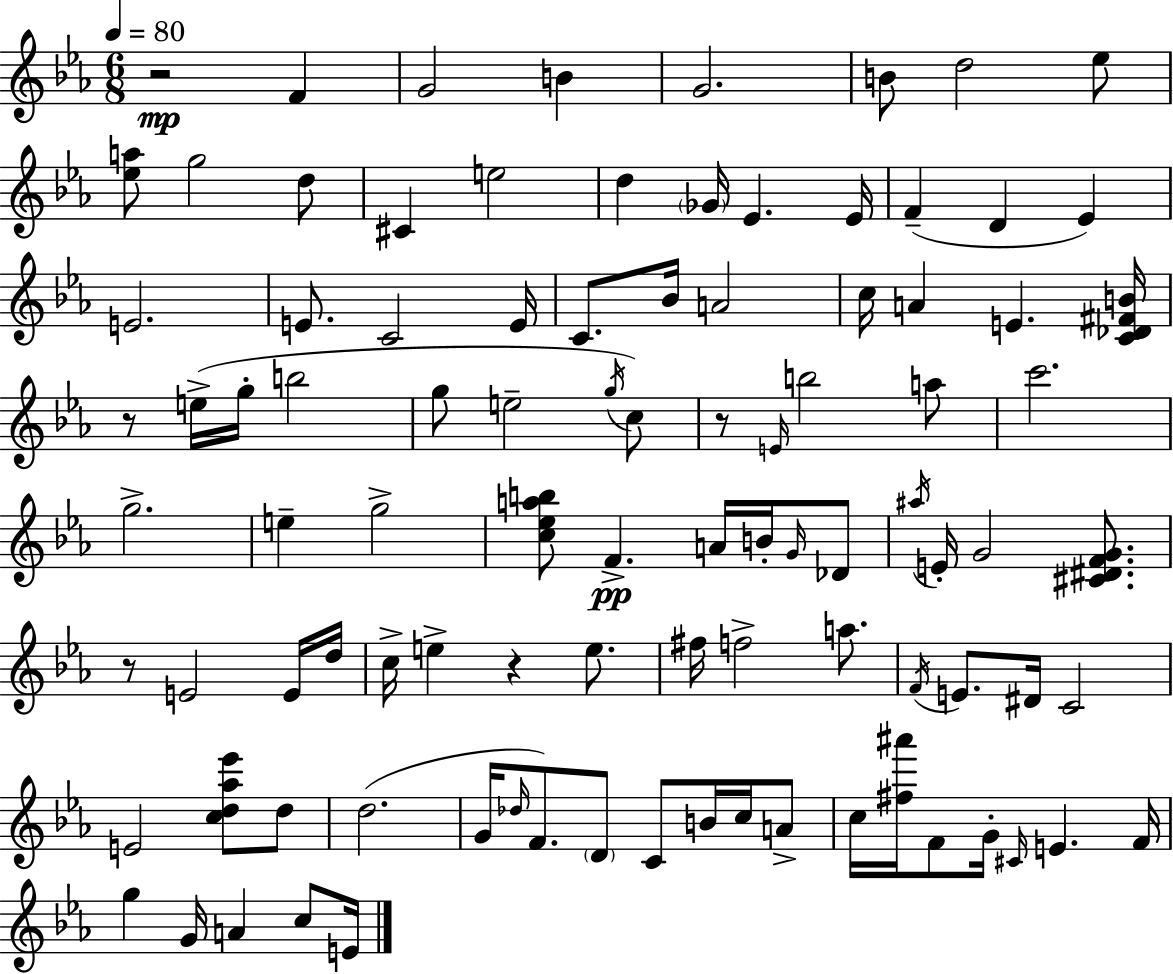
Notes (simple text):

R/h F4/q G4/h B4/q G4/h. B4/e D5/h Eb5/e [Eb5,A5]/e G5/h D5/e C#4/q E5/h D5/q Gb4/s Eb4/q. Eb4/s F4/q D4/q Eb4/q E4/h. E4/e. C4/h E4/s C4/e. Bb4/s A4/h C5/s A4/q E4/q. [C4,Db4,F#4,B4]/s R/e E5/s G5/s B5/h G5/e E5/h {G5/s} C5/e R/e {E4/s} B5/h A5/e C6/h. G5/h. E5/q G5/h [C5,Eb5,A5,B5]/e F4/q. A4/s B4/s {G4/s} Db4/e {A#5/s} E4/s G4/h [C#4,D#4,F4,G4]/e. R/e E4/h E4/s D5/s C5/s E5/q R/q E5/e. F#5/s F5/h A5/e. {F4/s} E4/e. D#4/s C4/h E4/h [C5,D5,Ab5,Eb6]/e D5/e D5/h. G4/s {Db5/s} F4/e. D4/e C4/e B4/s C5/s A4/e C5/s [F#5,A#6]/s F4/e G4/s {C#4/s} E4/q. F4/s G5/q G4/s A4/q C5/e E4/s